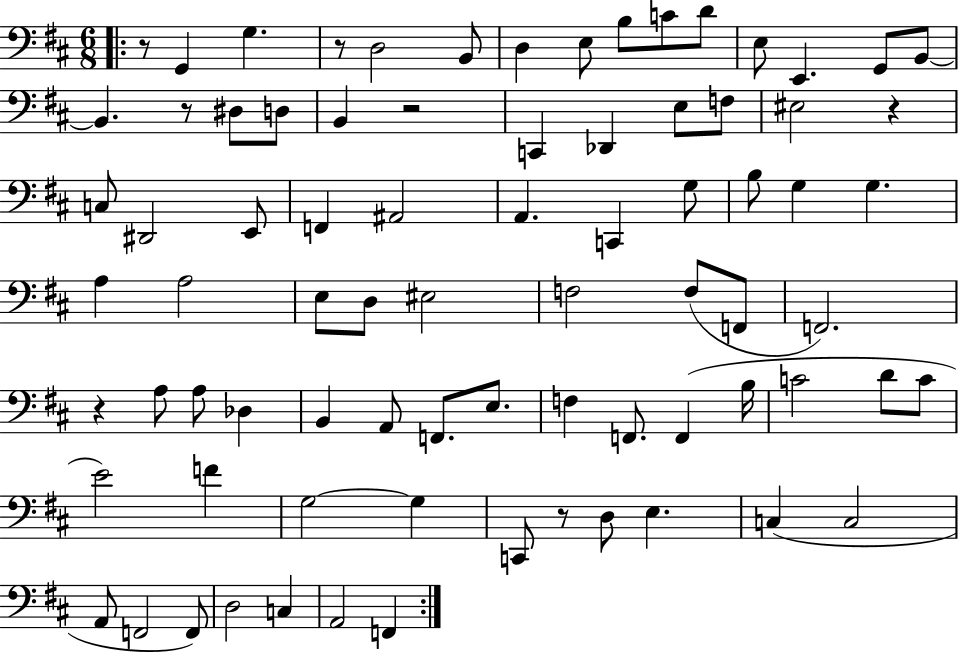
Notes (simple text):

R/e G2/q G3/q. R/e D3/h B2/e D3/q E3/e B3/e C4/e D4/e E3/e E2/q. G2/e B2/e B2/q. R/e D#3/e D3/e B2/q R/h C2/q Db2/q E3/e F3/e E#3/h R/q C3/e D#2/h E2/e F2/q A#2/h A2/q. C2/q G3/e B3/e G3/q G3/q. A3/q A3/h E3/e D3/e E#3/h F3/h F3/e F2/e F2/h. R/q A3/e A3/e Db3/q B2/q A2/e F2/e. E3/e. F3/q F2/e. F2/q B3/s C4/h D4/e C4/e E4/h F4/q G3/h G3/q C2/e R/e D3/e E3/q. C3/q C3/h A2/e F2/h F2/e D3/h C3/q A2/h F2/q